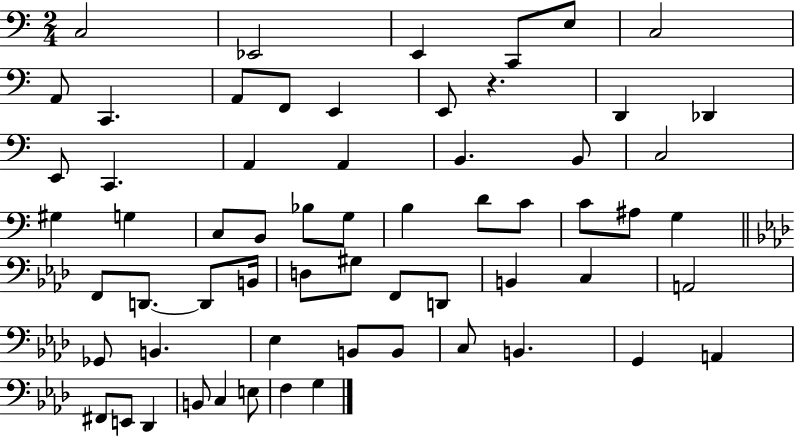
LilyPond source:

{
  \clef bass
  \numericTimeSignature
  \time 2/4
  \key c \major
  c2 | ees,2 | e,4 c,8 e8 | c2 | \break a,8 c,4. | a,8 f,8 e,4 | e,8 r4. | d,4 des,4 | \break e,8 c,4. | a,4 a,4 | b,4. b,8 | c2 | \break gis4 g4 | c8 b,8 bes8 g8 | b4 d'8 c'8 | c'8 ais8 g4 | \break \bar "||" \break \key aes \major f,8 d,8.~ d,8 b,16 | d8 gis8 f,8 d,8 | b,4 c4 | a,2 | \break ges,8 b,4. | ees4 b,8 b,8 | c8 b,4. | g,4 a,4 | \break fis,8 e,8 des,4 | b,8 c4 e8 | f4 g4 | \bar "|."
}